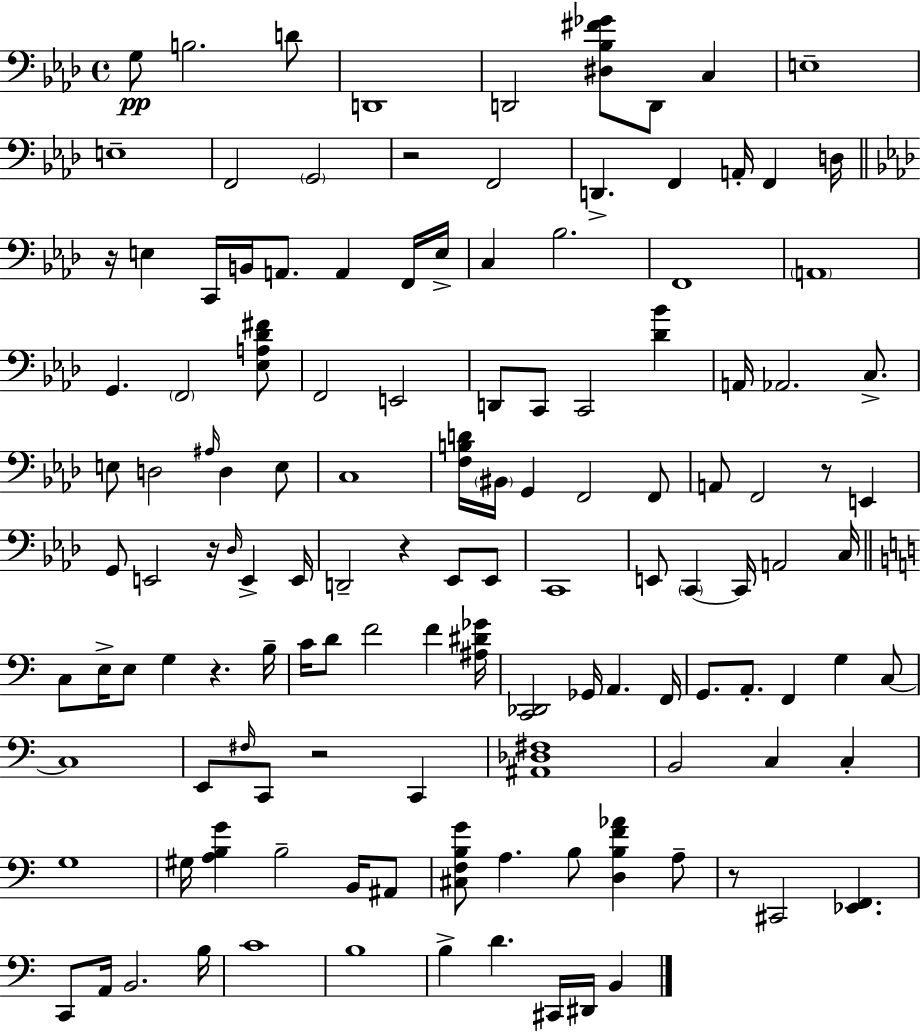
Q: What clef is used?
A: bass